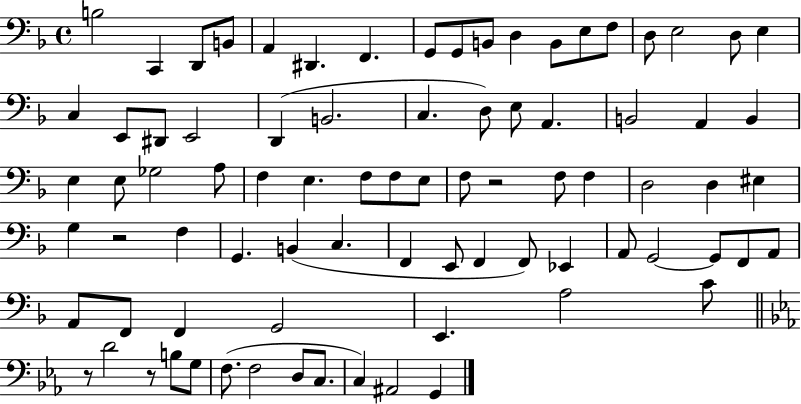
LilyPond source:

{
  \clef bass
  \time 4/4
  \defaultTimeSignature
  \key f \major
  b2 c,4 d,8 b,8 | a,4 dis,4. f,4. | g,8 g,8 b,8 d4 b,8 e8 f8 | d8 e2 d8 e4 | \break c4 e,8 dis,8 e,2 | d,4( b,2. | c4. d8) e8 a,4. | b,2 a,4 b,4 | \break e4 e8 ges2 a8 | f4 e4. f8 f8 e8 | f8 r2 f8 f4 | d2 d4 eis4 | \break g4 r2 f4 | g,4. b,4( c4. | f,4 e,8 f,4 f,8) ees,4 | a,8 g,2~ g,8 f,8 a,8 | \break a,8 f,8 f,4 g,2 | e,4. a2 c'8 | \bar "||" \break \key c \minor r8 d'2 r8 b8 g8 | f8.( f2 d8 c8. | c4) ais,2 g,4 | \bar "|."
}